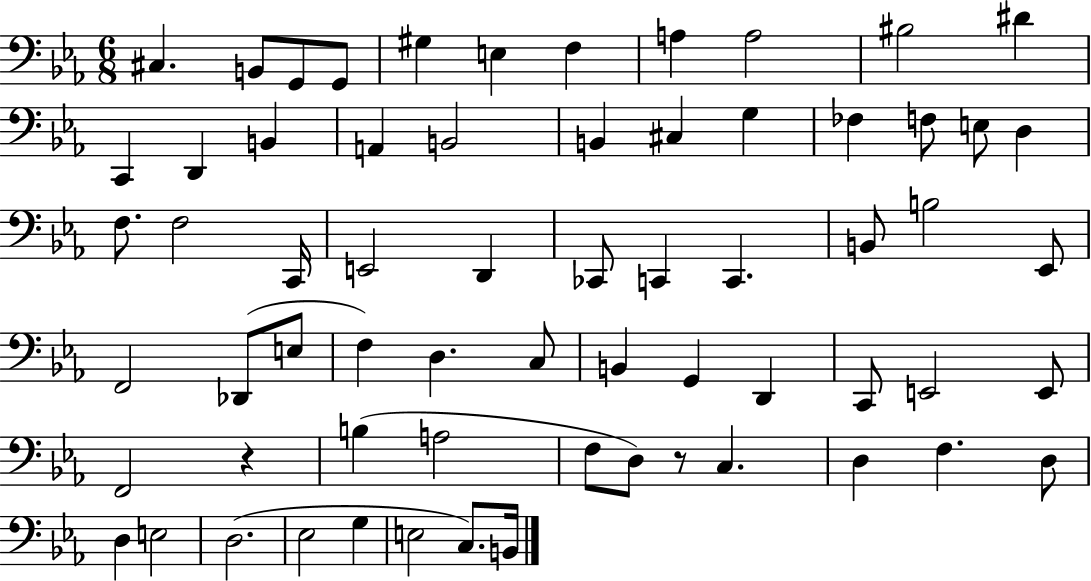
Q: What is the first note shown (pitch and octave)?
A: C#3